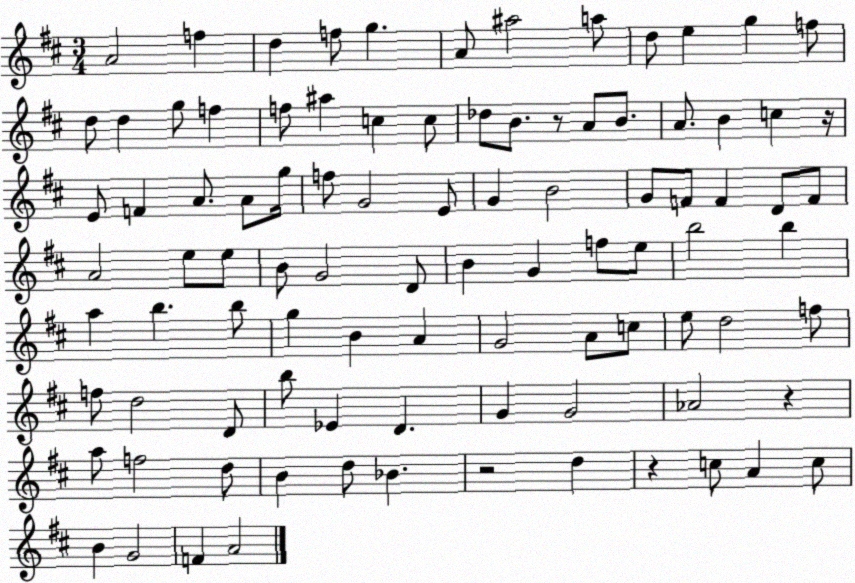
X:1
T:
M:3/4
L:1/8
K:D
A4 =f2 | d2 =f g3 | A ^a4 =a | d e2 g2 =f |
d d2 g =f2 | =f ^a2 =c2 =c | _d B3/2 z A B3/2 | A3/2 B2 =c2 z/2 |
E =F2 A3/2 A g/2 | =f G4 E | G2 B4 | G =F =F2 D =F |
A4 e e | B G4 D | B2 G2 =f e | b4 b2 |
a2 b3 b | g2 B2 A2 | G4 A =c | e d4 =f |
=f d4 D | b _E2 D3 | G2 G4 | _A4 z2 |
a =f4 d | B2 d _B3 | z4 d2 | z2 =c A2 =c |
B2 G4 | =F2 A4 |]